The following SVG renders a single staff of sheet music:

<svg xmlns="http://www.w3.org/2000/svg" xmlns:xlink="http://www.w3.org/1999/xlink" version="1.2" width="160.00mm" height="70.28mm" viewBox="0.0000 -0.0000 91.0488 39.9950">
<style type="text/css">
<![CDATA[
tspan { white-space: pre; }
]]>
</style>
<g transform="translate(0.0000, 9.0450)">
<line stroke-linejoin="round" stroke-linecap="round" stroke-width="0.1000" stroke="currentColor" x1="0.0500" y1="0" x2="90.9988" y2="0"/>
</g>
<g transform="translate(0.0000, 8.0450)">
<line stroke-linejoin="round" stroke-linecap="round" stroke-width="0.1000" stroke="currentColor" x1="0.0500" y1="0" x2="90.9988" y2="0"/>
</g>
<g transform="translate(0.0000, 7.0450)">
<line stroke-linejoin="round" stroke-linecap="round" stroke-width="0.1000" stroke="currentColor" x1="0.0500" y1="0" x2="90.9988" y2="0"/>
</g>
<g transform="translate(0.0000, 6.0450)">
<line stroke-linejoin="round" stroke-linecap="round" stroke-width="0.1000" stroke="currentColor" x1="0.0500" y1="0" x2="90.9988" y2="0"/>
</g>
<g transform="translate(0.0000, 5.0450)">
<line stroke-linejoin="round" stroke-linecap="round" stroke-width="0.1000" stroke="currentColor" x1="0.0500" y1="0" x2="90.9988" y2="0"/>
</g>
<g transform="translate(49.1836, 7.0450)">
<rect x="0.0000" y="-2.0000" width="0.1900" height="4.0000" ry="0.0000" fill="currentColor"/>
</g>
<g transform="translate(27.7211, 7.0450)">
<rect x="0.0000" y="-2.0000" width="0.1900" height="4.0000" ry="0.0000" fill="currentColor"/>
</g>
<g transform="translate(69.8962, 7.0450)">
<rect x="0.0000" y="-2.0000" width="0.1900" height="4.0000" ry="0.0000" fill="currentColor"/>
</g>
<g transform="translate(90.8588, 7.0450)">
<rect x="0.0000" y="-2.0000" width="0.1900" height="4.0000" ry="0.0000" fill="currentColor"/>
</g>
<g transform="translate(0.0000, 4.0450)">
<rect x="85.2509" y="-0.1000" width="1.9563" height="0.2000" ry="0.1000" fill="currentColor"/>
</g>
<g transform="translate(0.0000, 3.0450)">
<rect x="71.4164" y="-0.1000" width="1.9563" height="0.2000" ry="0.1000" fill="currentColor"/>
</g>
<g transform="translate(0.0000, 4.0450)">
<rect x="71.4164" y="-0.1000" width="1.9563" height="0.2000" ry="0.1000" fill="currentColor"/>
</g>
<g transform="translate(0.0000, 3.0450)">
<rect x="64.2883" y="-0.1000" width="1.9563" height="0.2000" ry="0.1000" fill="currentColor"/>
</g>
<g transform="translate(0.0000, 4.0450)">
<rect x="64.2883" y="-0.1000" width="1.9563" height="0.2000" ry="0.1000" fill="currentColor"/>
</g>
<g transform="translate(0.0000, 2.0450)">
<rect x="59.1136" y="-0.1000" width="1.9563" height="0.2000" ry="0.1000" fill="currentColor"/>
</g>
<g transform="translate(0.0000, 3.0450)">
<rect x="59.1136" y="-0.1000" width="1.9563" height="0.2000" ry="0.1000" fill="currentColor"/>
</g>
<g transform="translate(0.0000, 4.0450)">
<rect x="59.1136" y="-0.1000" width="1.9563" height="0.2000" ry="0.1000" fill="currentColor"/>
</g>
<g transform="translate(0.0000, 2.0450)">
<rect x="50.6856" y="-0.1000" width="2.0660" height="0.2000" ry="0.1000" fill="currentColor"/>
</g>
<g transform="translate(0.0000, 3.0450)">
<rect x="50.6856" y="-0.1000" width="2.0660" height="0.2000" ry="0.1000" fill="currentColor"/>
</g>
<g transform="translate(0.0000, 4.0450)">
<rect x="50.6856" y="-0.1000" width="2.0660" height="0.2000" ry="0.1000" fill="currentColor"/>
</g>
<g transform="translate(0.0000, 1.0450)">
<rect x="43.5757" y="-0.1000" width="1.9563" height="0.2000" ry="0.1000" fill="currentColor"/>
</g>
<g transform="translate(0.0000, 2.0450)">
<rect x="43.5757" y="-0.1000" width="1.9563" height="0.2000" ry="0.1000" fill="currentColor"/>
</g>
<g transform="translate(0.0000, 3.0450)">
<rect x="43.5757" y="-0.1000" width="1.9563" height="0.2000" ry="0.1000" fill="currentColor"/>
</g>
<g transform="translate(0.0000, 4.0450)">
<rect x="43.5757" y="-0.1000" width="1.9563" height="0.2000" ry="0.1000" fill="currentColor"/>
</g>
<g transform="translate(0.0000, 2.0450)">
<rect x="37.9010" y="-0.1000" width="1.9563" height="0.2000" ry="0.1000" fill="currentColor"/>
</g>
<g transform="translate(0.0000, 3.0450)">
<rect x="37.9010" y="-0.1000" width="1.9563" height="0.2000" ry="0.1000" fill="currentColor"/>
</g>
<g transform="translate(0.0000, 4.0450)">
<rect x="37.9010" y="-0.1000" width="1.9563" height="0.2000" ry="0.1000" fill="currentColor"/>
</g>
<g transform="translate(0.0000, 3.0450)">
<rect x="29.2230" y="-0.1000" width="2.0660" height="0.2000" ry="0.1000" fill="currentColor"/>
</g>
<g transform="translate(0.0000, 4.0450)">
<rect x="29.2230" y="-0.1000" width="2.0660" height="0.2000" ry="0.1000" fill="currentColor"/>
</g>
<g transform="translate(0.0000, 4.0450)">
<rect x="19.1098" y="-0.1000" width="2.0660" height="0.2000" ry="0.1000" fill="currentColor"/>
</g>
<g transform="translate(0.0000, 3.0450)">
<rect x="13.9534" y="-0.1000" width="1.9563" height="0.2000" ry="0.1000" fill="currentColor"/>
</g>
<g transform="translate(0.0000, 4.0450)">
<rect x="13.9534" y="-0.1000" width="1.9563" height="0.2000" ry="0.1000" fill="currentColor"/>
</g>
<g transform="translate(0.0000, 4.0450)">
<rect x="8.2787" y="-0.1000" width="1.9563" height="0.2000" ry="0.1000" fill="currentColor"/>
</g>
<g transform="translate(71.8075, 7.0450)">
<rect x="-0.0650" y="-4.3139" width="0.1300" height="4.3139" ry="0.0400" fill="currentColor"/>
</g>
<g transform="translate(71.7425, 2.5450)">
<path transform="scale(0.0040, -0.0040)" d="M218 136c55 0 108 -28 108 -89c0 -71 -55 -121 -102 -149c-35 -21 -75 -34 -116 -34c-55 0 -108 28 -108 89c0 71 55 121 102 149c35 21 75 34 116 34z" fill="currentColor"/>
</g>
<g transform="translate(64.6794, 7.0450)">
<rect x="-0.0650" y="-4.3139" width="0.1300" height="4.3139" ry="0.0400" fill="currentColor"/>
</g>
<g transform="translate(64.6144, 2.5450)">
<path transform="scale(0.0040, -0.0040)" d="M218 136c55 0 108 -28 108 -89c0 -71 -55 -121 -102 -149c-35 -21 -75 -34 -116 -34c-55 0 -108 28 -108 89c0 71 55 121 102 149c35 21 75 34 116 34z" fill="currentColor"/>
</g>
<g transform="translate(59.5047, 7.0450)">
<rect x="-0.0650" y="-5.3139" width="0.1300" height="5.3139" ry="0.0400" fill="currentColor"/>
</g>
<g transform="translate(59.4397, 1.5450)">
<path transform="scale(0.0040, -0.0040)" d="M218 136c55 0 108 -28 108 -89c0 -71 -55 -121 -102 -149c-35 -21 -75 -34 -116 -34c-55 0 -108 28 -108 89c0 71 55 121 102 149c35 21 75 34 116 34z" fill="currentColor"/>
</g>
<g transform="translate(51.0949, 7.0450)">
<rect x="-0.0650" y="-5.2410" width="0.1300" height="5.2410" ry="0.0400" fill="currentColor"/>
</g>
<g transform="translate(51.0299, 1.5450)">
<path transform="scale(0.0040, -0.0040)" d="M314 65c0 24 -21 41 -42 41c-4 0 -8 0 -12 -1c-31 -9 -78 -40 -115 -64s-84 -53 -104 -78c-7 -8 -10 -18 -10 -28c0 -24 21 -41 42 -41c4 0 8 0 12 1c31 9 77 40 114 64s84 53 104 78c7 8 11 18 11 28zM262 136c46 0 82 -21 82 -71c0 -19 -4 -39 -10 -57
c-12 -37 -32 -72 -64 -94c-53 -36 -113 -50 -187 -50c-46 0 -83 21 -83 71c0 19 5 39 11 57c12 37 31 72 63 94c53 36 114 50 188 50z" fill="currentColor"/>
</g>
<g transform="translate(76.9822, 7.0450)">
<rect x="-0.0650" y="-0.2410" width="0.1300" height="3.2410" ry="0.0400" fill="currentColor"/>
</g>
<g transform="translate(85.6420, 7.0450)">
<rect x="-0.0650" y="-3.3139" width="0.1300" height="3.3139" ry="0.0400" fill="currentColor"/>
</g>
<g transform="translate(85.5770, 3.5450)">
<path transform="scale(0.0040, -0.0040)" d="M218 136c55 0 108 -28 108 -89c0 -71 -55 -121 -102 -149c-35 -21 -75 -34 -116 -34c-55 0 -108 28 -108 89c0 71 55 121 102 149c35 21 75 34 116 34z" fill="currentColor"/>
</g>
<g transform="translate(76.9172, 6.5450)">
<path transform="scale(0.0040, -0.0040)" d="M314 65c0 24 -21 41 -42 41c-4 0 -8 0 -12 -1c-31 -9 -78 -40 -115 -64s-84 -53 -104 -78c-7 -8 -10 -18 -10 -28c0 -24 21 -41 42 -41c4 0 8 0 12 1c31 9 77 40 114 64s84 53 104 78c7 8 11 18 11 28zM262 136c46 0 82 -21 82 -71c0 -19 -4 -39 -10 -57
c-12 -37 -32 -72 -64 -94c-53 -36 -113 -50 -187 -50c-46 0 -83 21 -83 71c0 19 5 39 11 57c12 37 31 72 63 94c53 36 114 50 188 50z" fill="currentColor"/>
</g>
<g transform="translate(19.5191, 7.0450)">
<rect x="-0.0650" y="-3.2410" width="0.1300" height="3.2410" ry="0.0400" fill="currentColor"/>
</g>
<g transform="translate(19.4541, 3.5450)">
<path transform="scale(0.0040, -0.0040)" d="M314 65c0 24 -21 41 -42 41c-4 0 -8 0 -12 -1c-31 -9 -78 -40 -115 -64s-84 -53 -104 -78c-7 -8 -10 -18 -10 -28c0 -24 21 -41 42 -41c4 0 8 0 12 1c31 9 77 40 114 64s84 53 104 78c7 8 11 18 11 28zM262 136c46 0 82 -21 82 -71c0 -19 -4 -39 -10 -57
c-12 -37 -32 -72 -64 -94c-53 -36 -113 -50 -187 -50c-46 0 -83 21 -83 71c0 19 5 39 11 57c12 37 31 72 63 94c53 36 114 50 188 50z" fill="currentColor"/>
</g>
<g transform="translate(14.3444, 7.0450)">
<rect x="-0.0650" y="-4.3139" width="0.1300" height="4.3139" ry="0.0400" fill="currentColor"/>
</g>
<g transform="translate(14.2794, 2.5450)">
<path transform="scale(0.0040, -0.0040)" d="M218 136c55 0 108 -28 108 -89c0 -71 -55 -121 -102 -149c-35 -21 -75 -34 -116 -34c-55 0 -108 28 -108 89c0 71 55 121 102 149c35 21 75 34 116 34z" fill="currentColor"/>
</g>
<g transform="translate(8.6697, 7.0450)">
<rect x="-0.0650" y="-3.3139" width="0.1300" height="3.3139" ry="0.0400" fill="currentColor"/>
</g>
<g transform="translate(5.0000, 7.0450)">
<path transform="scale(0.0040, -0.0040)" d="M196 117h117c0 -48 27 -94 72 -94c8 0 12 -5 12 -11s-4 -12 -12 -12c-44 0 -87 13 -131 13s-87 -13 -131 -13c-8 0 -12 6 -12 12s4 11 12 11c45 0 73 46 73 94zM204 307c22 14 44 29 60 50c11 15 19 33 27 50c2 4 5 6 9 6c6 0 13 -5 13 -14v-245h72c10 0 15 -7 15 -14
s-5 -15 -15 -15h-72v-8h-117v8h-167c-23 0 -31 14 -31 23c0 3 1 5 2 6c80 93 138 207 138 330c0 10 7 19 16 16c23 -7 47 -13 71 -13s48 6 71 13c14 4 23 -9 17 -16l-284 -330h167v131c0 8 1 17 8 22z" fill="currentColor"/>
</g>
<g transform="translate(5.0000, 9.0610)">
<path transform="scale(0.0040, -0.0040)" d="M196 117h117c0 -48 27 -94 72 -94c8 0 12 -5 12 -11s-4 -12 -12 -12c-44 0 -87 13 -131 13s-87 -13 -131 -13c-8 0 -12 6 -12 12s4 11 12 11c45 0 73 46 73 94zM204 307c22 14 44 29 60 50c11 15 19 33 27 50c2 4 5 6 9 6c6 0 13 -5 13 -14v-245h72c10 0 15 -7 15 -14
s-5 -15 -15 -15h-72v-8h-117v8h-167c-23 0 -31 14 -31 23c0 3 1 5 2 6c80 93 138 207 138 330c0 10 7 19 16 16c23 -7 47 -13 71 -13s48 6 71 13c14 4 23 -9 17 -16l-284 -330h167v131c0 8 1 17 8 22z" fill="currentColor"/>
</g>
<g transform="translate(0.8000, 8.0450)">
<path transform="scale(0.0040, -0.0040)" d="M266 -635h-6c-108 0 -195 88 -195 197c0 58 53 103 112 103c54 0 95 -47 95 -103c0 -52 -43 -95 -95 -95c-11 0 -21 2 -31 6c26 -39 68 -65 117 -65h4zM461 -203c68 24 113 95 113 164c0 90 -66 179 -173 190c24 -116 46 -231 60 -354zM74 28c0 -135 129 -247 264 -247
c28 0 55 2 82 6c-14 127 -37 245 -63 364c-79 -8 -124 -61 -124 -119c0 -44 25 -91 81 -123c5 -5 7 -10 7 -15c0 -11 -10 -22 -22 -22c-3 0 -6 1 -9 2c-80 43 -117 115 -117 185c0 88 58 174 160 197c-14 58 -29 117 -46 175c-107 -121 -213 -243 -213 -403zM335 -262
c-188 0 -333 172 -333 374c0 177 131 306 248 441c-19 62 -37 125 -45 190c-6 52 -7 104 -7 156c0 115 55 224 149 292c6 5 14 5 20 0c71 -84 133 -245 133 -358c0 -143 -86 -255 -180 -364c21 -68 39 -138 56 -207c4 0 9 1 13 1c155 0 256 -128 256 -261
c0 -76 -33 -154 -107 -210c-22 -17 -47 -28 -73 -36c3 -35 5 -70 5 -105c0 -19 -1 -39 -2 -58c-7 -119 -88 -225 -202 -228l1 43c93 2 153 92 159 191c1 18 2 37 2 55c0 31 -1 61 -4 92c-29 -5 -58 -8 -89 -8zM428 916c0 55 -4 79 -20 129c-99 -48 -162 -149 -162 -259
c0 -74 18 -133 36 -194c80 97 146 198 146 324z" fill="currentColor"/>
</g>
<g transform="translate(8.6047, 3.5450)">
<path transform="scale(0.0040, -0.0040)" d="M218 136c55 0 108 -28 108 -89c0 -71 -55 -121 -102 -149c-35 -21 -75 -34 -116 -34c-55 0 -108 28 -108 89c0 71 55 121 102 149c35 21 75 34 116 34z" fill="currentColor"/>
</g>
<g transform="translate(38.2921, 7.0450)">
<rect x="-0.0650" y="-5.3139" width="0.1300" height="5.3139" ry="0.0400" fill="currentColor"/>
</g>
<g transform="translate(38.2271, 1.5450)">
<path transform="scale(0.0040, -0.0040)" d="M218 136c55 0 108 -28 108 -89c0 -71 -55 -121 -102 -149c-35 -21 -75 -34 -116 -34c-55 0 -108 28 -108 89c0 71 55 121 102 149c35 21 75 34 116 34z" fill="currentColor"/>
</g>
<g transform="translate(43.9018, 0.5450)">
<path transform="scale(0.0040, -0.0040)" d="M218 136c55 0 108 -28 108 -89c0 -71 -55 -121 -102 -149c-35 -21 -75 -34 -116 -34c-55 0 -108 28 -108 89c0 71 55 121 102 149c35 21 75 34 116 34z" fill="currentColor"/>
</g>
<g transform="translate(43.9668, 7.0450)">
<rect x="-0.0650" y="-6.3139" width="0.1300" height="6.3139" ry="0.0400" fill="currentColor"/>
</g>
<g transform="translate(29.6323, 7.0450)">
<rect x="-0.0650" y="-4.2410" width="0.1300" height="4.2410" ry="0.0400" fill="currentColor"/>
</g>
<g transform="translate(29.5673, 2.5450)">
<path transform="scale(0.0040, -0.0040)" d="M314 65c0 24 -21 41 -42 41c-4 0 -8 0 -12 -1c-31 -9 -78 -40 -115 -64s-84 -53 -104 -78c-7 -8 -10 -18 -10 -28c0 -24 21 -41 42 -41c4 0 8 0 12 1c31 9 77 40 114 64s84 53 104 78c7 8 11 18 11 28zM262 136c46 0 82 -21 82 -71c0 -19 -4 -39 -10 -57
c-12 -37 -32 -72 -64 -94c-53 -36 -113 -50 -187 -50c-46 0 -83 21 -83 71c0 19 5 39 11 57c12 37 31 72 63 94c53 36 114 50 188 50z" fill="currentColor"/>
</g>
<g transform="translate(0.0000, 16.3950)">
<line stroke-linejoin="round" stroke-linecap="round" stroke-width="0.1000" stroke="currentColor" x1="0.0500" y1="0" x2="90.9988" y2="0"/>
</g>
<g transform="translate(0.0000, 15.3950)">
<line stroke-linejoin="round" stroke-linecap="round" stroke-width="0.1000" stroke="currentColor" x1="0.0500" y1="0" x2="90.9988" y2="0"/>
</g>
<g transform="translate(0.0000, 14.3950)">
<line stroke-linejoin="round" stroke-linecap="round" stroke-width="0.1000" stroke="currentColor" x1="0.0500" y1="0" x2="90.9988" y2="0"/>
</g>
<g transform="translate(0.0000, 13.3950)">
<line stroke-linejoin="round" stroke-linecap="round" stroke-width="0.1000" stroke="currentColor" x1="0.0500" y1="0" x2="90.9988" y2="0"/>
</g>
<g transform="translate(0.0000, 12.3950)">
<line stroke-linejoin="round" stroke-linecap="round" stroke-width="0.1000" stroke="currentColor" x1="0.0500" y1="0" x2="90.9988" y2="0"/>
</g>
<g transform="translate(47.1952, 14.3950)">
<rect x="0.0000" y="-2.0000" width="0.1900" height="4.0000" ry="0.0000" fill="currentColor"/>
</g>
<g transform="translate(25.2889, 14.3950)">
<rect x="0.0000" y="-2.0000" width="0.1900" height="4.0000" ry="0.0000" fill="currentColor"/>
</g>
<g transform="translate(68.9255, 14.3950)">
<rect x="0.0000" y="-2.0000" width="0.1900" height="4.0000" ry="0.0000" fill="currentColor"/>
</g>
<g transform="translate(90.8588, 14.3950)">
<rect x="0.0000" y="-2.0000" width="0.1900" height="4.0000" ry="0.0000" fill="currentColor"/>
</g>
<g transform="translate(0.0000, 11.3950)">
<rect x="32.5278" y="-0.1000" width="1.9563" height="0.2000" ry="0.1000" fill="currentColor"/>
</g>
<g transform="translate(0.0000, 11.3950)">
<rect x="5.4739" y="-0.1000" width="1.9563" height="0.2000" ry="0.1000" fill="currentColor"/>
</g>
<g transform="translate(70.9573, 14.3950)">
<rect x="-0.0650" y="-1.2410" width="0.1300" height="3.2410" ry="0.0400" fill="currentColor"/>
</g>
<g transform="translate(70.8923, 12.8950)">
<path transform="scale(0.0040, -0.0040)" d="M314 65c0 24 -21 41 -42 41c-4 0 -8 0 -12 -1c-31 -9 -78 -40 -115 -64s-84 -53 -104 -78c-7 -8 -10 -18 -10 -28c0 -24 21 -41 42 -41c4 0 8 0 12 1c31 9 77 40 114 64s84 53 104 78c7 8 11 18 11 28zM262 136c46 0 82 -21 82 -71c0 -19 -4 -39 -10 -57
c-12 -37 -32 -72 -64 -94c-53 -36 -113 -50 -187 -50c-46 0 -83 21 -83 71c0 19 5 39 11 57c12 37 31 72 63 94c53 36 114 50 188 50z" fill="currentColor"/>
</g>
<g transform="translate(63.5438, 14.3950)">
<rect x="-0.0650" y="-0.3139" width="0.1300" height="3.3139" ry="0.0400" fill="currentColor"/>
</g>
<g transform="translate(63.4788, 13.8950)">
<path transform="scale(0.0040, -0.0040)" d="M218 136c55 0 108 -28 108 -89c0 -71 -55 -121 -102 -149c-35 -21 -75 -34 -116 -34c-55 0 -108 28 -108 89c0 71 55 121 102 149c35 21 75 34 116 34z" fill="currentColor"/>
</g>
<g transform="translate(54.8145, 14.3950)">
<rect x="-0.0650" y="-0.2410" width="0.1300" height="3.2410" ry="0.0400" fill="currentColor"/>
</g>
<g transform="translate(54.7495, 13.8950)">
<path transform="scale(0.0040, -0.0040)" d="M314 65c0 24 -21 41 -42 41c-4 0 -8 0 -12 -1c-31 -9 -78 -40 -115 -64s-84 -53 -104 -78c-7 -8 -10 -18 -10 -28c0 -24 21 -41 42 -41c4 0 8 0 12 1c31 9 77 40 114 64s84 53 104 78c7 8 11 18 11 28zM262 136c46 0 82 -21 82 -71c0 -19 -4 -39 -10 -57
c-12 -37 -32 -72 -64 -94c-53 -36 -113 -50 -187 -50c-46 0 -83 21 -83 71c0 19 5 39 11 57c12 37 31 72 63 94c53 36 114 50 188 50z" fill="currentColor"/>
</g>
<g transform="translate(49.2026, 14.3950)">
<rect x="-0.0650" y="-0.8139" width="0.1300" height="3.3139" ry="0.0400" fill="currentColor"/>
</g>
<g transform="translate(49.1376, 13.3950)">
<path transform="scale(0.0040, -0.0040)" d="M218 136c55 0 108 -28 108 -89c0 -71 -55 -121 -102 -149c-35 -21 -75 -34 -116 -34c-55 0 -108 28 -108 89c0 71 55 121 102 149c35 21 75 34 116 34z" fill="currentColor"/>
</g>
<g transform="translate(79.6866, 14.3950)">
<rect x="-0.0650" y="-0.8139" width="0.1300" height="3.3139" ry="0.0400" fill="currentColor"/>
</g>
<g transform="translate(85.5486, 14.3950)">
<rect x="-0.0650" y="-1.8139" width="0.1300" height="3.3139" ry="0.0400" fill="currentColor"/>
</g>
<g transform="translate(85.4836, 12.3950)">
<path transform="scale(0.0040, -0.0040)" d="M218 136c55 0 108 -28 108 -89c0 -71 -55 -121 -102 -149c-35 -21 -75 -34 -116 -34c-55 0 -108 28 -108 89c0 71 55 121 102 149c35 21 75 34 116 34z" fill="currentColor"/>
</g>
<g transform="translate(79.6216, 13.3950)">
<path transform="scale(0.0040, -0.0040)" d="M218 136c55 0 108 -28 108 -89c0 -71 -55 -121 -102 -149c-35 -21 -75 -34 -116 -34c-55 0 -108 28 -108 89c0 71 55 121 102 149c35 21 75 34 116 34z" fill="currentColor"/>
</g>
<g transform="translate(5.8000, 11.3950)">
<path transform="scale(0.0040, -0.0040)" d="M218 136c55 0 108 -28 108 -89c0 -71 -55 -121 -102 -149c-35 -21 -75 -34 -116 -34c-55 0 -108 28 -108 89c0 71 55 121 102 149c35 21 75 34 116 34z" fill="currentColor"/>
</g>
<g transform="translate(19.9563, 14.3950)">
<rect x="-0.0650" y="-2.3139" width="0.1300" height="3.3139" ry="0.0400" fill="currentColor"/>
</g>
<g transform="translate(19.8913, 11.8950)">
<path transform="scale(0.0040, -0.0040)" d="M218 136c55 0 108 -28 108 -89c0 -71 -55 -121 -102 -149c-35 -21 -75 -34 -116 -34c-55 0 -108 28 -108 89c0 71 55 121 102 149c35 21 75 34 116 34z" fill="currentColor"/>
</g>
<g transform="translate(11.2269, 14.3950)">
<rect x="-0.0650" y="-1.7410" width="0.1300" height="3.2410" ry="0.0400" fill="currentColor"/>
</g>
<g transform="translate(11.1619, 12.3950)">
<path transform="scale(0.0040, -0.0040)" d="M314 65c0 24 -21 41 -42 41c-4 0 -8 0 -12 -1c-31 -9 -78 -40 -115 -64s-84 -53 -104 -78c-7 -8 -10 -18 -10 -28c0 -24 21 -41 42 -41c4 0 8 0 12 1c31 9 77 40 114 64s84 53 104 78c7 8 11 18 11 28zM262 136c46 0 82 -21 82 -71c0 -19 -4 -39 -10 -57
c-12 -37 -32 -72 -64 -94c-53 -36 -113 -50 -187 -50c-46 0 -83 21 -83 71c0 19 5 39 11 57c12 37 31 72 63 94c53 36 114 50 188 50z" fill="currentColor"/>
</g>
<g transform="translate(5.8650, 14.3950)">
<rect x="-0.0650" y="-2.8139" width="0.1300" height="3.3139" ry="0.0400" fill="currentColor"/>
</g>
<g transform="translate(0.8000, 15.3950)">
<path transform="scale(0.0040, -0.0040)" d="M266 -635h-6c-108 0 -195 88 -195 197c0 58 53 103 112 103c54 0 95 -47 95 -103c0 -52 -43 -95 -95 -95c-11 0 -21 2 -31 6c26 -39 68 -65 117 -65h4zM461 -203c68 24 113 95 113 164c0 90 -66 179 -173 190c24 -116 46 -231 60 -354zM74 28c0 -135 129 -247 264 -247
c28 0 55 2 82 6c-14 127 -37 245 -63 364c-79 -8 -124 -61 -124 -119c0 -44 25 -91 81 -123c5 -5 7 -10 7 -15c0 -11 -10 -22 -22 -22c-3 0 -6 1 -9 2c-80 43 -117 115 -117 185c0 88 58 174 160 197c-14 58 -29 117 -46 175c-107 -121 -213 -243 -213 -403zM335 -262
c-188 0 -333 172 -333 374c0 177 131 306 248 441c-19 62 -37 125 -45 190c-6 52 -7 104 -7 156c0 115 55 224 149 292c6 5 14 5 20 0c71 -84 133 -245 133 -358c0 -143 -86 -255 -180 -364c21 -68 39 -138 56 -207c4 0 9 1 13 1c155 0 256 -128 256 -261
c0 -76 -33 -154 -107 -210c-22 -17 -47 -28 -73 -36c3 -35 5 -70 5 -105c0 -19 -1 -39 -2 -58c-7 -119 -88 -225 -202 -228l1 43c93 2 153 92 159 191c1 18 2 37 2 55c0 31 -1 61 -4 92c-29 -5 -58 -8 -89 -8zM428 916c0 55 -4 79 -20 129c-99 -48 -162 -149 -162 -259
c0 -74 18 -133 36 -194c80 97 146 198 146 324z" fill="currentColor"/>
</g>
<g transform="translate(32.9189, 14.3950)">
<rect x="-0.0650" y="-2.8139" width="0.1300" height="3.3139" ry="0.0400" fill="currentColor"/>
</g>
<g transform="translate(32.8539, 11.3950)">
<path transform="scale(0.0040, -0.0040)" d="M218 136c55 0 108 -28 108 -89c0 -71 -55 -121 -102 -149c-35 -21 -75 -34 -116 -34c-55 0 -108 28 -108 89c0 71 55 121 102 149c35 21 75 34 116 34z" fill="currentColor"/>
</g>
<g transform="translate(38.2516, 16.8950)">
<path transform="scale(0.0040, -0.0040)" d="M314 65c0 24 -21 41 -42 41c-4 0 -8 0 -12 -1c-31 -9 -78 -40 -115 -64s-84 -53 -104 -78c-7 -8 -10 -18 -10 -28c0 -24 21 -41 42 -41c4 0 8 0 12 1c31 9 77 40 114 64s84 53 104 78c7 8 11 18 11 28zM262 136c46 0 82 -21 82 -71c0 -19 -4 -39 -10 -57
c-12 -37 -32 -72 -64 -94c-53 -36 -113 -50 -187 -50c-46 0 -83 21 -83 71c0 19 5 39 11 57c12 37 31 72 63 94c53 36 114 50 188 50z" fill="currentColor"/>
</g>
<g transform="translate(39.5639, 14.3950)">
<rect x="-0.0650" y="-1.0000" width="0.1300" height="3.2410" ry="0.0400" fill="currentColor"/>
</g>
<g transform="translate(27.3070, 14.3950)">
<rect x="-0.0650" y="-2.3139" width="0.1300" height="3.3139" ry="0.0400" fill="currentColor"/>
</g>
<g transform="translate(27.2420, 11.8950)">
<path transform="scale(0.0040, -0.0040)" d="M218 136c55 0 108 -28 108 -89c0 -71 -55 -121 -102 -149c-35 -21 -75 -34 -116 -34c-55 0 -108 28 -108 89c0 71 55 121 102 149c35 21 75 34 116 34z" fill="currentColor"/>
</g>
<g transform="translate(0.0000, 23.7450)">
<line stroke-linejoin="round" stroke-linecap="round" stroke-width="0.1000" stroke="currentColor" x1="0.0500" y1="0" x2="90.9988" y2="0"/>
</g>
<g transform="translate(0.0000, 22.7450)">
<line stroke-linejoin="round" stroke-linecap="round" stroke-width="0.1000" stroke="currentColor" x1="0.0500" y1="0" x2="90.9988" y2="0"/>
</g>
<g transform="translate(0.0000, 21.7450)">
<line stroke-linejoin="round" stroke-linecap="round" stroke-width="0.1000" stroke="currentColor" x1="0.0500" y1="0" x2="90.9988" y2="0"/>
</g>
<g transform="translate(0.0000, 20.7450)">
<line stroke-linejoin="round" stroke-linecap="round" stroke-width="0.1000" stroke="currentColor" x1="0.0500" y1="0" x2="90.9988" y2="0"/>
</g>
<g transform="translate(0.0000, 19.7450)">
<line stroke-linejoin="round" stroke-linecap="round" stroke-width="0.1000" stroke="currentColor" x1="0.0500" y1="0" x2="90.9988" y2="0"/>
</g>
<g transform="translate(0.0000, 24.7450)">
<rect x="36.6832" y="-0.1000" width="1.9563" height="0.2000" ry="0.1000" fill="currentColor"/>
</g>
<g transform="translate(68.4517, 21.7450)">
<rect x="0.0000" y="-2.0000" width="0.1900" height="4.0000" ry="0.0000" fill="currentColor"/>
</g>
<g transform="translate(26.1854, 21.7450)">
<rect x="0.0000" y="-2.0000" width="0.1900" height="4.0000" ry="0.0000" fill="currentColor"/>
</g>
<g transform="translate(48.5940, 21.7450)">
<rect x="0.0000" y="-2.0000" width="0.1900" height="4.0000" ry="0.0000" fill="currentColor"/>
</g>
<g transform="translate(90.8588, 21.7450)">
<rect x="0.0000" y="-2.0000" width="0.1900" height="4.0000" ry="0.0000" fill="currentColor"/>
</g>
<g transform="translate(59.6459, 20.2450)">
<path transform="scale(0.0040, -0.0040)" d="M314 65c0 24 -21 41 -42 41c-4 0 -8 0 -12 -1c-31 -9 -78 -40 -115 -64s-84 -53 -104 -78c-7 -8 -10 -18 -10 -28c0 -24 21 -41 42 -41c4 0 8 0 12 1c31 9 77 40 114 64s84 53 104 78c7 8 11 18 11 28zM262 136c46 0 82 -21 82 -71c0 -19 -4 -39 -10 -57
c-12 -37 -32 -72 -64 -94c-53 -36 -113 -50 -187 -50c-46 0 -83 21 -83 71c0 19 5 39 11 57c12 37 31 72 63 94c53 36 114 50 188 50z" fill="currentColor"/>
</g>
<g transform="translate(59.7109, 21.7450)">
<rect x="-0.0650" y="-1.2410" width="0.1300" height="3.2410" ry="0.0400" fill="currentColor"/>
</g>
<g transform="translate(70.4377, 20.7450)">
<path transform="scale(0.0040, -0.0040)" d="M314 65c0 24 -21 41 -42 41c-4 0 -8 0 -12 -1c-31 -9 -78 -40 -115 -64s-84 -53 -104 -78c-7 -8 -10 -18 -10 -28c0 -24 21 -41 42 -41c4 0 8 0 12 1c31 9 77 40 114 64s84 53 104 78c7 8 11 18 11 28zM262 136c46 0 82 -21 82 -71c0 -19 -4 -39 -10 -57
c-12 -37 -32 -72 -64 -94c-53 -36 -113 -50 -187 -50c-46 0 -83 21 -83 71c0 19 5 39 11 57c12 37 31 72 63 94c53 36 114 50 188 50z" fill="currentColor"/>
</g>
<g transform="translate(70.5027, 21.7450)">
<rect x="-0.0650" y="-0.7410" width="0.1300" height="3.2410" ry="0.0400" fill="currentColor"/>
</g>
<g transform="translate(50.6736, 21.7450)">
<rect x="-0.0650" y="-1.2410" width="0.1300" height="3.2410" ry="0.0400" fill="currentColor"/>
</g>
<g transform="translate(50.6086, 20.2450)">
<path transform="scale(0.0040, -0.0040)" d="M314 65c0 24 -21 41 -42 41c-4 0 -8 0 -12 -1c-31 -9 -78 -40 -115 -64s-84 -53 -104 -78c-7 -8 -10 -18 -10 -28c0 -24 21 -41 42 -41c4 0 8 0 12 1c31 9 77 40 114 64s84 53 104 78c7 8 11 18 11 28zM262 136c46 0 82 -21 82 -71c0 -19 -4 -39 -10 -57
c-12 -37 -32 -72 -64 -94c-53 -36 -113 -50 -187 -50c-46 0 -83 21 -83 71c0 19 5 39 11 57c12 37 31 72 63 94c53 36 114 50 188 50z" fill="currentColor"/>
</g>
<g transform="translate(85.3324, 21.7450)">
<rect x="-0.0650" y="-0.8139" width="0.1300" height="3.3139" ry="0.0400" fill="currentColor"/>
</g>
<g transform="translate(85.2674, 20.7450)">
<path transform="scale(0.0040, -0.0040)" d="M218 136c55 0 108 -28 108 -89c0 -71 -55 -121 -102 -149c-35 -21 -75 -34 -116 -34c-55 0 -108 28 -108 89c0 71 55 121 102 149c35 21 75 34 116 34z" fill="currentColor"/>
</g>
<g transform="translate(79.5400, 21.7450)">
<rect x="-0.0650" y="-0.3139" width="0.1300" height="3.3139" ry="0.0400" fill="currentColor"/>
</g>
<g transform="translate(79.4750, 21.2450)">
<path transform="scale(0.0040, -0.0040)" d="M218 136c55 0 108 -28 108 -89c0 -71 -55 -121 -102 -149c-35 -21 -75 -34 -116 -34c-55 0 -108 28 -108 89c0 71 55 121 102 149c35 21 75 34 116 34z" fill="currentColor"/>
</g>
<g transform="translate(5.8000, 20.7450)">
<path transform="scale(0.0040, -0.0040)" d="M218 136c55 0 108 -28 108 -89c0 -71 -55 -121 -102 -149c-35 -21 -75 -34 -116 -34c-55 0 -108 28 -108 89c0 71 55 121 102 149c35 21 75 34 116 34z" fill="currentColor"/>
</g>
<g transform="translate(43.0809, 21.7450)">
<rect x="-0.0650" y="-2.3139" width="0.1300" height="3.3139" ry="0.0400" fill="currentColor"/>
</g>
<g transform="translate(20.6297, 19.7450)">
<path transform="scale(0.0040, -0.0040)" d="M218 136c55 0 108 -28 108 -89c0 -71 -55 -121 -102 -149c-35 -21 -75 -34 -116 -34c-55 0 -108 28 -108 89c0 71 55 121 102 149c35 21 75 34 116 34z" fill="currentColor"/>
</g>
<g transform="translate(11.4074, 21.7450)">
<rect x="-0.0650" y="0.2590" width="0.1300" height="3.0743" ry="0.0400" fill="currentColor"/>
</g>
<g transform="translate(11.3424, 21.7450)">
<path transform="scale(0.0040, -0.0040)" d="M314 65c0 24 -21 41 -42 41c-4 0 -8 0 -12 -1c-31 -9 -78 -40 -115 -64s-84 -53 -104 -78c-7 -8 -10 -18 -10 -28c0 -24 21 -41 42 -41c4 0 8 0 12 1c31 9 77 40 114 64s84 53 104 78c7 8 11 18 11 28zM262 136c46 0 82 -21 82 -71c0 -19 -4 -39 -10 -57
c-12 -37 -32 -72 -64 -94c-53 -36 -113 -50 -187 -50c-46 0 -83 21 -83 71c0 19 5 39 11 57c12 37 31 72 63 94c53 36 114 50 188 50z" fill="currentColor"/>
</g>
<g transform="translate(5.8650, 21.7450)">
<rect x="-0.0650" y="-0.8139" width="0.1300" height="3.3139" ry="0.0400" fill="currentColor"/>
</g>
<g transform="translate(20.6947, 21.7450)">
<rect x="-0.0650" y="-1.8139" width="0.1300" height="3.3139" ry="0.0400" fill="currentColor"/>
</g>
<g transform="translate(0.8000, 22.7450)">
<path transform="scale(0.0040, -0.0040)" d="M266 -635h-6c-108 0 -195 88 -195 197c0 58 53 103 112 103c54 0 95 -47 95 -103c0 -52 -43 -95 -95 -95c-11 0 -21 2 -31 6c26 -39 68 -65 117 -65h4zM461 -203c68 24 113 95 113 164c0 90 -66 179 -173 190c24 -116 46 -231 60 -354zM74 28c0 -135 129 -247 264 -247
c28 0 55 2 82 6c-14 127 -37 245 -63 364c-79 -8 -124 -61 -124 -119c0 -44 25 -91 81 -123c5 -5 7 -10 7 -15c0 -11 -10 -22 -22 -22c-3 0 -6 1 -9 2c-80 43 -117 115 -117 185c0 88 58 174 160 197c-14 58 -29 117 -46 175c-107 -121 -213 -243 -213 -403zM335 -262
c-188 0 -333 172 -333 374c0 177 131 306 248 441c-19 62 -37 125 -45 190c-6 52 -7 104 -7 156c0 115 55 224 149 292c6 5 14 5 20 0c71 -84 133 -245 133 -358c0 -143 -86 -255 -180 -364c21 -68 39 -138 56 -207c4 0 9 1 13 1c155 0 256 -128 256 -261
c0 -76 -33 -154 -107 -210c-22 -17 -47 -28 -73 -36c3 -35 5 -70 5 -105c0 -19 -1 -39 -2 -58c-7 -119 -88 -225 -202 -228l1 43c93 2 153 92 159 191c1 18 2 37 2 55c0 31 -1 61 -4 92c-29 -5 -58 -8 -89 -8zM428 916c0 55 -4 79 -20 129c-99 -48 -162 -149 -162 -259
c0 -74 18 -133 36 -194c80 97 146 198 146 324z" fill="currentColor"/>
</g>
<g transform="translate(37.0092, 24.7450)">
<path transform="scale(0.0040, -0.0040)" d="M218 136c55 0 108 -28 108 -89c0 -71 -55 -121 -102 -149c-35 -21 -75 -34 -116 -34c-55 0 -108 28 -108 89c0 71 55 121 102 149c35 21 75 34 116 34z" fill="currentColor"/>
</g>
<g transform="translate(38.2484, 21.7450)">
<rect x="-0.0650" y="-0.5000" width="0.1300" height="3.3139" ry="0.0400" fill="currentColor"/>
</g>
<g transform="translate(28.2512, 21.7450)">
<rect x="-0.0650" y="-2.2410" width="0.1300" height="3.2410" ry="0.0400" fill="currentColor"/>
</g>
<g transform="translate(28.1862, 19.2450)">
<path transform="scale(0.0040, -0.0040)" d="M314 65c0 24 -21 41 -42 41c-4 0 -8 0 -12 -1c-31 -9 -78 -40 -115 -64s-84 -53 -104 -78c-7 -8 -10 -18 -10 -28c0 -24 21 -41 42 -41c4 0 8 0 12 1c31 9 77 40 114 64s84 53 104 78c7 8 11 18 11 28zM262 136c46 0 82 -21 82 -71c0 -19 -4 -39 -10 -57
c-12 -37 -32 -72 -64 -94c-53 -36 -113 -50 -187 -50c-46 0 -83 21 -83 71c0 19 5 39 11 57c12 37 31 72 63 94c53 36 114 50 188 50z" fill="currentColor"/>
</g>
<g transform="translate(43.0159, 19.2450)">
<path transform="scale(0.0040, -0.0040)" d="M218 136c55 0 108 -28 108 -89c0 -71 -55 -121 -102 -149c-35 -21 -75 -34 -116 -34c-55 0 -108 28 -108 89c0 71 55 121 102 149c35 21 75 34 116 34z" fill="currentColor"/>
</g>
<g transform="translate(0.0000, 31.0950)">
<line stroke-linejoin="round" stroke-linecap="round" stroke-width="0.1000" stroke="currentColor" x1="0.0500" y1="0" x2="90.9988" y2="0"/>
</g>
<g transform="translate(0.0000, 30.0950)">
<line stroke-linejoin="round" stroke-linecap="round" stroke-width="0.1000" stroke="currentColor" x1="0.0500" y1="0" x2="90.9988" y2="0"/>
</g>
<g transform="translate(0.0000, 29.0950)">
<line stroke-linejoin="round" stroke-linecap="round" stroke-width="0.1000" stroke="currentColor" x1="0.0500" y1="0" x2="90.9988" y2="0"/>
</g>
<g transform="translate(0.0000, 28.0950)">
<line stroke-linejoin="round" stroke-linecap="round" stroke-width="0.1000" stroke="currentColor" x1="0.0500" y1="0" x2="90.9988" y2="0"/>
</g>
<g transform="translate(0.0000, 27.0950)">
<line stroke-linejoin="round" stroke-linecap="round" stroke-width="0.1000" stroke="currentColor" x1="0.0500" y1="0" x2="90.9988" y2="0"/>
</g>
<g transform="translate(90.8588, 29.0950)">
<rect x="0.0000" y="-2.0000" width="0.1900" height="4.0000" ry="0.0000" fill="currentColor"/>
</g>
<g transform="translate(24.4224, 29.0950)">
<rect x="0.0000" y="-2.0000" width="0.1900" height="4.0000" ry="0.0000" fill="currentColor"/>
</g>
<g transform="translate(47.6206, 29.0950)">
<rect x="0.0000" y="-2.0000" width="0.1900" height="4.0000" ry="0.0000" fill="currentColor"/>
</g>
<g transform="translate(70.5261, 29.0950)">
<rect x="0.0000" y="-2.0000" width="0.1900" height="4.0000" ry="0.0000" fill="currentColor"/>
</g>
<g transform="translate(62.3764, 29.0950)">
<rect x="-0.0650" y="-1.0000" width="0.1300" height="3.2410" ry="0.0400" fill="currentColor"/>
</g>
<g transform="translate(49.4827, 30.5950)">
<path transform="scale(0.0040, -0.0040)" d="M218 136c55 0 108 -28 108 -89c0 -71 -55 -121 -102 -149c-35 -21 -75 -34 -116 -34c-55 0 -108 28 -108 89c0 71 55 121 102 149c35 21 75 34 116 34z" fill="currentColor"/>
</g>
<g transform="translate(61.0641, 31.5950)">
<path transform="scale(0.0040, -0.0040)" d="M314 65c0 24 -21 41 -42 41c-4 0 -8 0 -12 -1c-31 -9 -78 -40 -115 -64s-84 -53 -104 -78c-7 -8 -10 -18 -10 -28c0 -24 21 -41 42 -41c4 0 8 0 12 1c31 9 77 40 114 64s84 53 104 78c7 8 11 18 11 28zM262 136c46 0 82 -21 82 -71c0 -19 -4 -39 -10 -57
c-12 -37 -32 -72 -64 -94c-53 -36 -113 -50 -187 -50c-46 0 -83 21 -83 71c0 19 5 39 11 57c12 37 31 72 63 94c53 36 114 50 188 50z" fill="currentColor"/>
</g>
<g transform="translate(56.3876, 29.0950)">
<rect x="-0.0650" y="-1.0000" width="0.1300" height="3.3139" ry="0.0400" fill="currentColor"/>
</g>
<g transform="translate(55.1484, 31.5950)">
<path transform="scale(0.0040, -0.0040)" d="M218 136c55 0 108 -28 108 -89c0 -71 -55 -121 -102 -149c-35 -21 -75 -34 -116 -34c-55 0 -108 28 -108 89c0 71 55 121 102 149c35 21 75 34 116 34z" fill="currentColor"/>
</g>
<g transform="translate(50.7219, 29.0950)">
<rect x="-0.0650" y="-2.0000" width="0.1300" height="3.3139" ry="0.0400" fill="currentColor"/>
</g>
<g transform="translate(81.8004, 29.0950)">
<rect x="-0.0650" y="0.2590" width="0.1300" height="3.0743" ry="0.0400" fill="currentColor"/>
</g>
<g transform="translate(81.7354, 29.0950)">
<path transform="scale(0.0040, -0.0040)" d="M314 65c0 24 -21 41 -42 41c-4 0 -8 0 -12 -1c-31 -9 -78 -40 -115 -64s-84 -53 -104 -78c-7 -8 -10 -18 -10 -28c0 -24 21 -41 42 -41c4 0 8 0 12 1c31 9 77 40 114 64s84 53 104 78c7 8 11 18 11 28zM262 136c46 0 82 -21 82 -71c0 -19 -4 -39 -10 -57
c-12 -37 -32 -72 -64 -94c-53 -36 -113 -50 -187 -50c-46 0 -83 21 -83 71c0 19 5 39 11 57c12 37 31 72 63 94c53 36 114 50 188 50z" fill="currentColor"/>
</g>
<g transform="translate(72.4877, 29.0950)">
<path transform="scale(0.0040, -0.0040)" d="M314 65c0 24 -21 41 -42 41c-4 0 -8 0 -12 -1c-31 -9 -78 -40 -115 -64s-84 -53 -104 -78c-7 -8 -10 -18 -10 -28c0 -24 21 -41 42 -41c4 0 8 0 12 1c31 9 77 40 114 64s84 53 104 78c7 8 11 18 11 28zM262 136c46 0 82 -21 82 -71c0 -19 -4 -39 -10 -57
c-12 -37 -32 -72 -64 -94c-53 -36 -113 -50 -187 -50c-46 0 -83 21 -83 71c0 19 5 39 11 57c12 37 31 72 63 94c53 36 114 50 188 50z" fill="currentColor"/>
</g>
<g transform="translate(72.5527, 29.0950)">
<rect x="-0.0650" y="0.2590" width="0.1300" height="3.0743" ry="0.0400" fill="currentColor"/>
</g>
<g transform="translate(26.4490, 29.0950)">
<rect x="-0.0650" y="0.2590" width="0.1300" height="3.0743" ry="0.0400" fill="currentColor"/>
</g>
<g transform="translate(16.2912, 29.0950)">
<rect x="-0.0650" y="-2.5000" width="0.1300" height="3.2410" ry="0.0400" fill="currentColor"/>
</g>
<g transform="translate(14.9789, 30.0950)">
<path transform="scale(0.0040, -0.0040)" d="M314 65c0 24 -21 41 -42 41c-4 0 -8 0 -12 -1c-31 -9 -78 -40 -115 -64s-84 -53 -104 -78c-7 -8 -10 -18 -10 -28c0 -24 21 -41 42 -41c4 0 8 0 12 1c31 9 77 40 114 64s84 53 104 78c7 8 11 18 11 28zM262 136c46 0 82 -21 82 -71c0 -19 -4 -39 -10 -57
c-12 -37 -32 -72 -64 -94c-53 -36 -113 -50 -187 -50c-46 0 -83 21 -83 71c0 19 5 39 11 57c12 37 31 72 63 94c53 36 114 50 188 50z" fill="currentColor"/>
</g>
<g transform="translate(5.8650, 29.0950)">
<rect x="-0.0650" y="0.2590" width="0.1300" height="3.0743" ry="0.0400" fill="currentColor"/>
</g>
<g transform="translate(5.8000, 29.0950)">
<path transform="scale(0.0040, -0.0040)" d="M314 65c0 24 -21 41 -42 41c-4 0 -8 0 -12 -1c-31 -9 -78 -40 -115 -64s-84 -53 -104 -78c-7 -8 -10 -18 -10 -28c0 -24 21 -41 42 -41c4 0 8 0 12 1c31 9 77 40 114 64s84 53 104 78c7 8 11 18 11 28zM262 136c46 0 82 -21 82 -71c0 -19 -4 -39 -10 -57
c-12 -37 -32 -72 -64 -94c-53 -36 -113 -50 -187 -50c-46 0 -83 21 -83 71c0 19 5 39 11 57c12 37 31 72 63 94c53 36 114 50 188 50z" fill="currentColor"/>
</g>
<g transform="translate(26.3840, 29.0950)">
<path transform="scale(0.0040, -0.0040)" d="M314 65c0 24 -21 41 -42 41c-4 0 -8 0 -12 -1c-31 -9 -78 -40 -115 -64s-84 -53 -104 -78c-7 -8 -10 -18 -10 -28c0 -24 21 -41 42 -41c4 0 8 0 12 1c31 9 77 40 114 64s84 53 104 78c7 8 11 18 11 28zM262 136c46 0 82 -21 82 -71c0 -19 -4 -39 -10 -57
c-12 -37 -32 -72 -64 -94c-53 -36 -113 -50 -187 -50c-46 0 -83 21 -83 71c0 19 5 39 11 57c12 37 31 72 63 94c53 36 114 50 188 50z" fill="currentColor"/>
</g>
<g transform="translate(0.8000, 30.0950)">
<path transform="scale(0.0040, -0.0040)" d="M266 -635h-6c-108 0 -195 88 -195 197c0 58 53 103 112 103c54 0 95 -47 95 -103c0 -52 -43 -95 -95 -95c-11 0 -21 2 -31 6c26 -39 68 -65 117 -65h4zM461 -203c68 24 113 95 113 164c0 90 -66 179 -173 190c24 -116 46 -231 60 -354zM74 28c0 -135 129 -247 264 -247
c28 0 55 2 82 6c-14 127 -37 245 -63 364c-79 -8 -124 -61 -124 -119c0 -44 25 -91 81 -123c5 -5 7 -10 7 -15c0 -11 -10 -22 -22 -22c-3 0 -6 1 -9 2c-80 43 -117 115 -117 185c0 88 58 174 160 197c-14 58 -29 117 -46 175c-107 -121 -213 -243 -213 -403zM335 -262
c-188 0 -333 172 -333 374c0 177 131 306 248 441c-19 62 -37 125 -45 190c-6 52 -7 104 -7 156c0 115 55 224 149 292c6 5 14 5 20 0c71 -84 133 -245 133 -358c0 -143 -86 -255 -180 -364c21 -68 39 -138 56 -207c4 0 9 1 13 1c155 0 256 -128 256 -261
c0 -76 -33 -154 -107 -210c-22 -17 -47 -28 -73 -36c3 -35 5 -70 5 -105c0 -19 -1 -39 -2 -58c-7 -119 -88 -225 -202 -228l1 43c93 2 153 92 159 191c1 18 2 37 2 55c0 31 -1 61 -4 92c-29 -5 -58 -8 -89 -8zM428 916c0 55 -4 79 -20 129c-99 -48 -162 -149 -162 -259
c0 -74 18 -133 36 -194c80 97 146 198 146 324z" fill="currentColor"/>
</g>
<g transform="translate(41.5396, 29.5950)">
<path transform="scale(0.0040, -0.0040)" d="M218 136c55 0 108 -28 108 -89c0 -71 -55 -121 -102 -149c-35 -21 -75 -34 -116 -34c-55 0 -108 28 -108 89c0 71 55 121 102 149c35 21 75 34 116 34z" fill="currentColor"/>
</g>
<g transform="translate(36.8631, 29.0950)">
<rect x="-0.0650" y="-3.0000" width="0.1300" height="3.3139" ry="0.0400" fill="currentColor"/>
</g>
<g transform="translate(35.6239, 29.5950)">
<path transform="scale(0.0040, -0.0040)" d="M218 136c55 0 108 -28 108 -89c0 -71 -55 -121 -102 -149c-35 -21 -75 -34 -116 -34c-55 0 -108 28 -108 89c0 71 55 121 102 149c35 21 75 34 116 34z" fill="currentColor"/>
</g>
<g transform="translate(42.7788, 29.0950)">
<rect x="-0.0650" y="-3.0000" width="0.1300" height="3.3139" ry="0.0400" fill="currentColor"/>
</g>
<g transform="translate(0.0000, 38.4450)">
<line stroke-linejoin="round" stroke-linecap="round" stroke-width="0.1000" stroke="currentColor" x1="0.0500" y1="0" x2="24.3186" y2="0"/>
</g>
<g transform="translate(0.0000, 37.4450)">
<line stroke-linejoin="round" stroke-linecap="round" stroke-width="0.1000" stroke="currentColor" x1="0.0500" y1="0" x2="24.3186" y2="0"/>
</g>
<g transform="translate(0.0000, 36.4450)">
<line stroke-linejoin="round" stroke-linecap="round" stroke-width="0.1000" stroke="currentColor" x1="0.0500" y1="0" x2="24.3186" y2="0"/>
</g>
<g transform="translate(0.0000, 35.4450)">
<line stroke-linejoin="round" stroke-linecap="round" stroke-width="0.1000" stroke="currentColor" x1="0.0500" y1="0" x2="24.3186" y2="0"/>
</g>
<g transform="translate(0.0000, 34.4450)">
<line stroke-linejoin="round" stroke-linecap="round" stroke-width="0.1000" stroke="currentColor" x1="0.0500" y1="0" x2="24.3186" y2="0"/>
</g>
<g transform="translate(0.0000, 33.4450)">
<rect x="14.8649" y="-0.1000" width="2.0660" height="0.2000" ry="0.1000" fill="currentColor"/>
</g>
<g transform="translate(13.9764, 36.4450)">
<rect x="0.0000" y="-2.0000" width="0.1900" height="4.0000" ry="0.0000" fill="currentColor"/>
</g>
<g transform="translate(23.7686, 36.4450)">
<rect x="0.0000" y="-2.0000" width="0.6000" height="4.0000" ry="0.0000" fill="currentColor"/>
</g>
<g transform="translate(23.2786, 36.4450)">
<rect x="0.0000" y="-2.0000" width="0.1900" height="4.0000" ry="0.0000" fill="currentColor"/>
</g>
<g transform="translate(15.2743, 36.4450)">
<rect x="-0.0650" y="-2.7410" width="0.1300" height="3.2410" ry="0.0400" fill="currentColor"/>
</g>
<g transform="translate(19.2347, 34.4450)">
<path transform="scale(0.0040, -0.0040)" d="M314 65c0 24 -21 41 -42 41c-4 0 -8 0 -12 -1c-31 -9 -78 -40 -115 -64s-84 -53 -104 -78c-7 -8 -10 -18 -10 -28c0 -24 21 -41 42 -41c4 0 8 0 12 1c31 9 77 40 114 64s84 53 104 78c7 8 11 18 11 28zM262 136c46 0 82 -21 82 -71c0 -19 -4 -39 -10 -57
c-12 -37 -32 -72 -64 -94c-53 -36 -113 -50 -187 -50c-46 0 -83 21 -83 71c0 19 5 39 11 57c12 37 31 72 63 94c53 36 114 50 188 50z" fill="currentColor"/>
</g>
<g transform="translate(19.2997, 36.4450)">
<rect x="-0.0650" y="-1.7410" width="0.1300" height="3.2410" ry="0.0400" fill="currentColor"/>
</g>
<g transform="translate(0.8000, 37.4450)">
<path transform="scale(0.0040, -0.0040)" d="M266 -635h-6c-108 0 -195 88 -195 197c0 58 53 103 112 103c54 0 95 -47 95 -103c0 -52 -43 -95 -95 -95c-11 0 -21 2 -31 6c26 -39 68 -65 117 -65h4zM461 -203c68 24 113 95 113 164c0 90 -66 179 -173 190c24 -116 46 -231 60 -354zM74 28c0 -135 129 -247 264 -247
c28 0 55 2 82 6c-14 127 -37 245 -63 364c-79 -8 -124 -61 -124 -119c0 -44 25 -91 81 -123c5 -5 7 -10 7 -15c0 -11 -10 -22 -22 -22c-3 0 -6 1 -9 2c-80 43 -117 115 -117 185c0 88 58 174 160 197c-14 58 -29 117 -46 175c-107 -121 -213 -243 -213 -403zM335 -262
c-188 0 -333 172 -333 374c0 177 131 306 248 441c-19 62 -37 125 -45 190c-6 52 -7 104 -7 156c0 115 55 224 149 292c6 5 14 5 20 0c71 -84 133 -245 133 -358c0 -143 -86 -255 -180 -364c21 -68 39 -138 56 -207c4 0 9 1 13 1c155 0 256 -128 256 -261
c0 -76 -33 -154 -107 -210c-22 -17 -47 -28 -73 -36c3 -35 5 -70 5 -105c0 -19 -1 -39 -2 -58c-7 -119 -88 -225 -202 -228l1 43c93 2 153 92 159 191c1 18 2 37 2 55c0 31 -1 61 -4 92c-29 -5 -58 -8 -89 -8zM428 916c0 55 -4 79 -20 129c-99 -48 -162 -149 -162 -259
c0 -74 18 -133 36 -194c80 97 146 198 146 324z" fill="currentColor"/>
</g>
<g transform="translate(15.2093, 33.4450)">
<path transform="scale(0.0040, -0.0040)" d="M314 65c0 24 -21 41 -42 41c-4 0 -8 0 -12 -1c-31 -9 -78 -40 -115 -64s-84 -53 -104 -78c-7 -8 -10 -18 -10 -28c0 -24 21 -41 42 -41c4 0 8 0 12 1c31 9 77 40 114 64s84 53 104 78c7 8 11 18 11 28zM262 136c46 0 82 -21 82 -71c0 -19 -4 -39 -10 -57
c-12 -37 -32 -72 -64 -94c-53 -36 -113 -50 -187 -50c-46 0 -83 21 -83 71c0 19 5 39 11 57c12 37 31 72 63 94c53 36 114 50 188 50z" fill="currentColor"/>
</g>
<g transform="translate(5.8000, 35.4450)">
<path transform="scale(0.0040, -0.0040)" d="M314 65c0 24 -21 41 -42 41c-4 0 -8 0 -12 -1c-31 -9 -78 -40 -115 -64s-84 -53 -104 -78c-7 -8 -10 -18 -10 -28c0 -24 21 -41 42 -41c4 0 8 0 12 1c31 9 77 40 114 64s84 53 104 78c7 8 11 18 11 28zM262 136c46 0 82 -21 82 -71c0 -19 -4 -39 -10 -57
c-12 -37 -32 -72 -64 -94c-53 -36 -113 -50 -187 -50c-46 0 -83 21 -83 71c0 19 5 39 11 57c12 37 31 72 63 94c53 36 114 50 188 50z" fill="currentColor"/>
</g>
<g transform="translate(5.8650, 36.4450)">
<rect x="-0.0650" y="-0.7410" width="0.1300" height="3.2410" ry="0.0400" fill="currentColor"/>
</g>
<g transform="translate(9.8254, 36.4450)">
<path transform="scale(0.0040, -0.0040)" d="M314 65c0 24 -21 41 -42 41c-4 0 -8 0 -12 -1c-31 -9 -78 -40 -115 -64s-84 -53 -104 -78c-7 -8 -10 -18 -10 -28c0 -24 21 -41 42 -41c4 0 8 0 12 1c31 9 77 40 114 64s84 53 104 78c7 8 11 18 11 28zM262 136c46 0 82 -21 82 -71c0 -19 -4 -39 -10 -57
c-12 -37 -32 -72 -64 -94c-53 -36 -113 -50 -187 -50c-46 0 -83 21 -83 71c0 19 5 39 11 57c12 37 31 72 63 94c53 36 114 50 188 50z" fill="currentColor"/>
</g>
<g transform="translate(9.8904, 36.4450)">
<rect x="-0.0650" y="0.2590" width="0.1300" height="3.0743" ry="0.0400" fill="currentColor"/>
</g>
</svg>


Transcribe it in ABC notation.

X:1
T:
M:4/4
L:1/8
K:C
b2 d'2 b4 | d'4 f'2 a'2 | f'4 f'2 d'2 | d'2 c4 b2 |
a2 f4 g2 | g2 a2 D4 | d2 c4 c2 | e4 d2 f2 |
d2 B4 f2 | g4 C2 g2 | e4 e4 | d4 c2 d2 |
B4 G4 | B4 A2 A2 | F2 D2 D4 | B4 B4 |
d4 B4 | a4 f4 |]